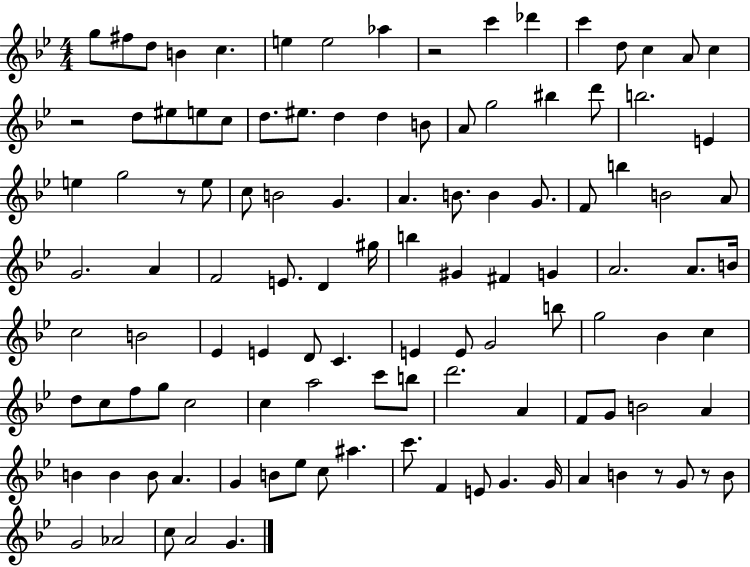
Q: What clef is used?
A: treble